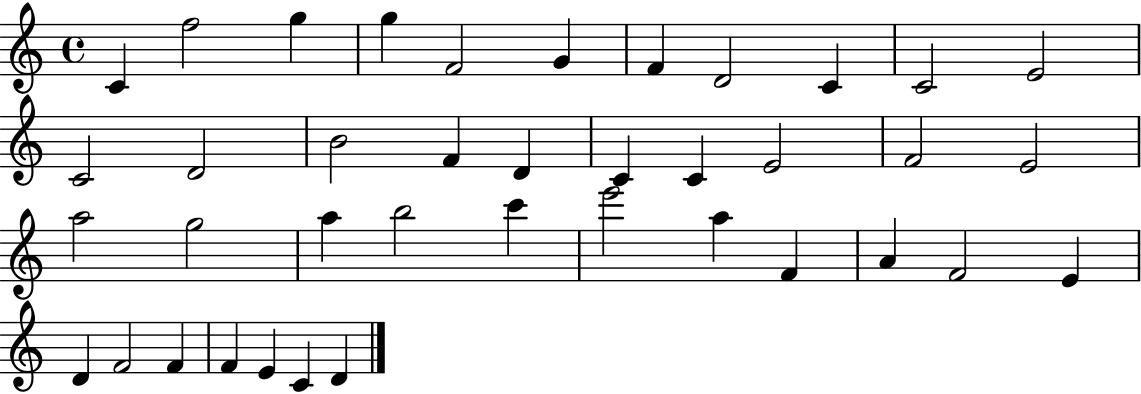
X:1
T:
M:C
L:1/8
K:C
C2 f4 g2 | g2 F4 G2 | F2 D4 C2 | C4 E4 |
C4 D4 | B4 F2 D2 | C2 C2 E4 | F4 E4 |
a4 g4 | a2 b4 c'2 | e'4 a2 F2 | A2 F4 E2 |
D2 F4 F2 | F2 E2 C2 D2 |]